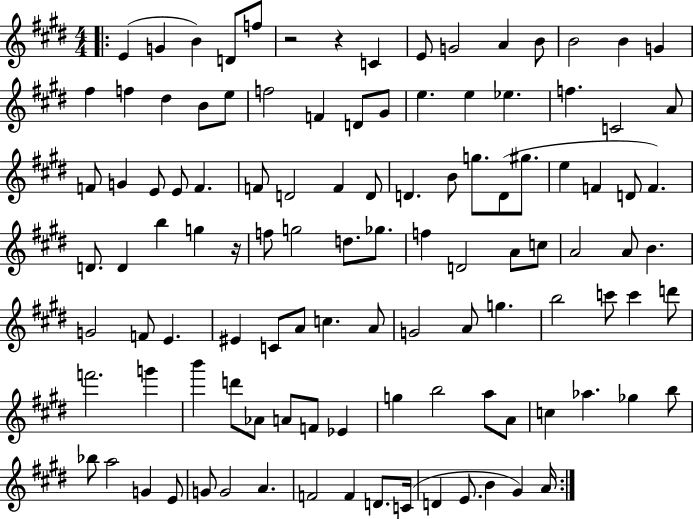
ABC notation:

X:1
T:
M:4/4
L:1/8
K:E
|: (E2 =G2 B2) =D =f | z4 z2 =C2 | E =G4 A2 B | B4 B2 =G2 |
f2 =f2 d2 B e | =f4 =F2 =D G | e3 e2 _e3 | =f3 =C4 A |
=F =G2 E E =F3 | =F =D4 =F2 =D | =D3 B =g3/2 (=D ^g3/2 | e2 =F2 =D =F3) |
=D3/2 =D2 b2 =g2 z/2 | =f =g4 =d3/2 _g3/2 | =f2 =D4 A =c | A4 A B3 |
=G4 =F E3 | ^E2 =C A =c3 A | =G4 A =g3 | b4 =c' =c'2 =d' |
=f'6 =g'2 | b'2 =d' _A =A =F _E2 | =g2 b4 a A | =c2 _a3 _g2 b |
_b a4 =G2 E | =G =G4 A3 | =F4 =F2 =D3/2 (=C/2 | =D2 E3/2 B2 G2) A/2 :|